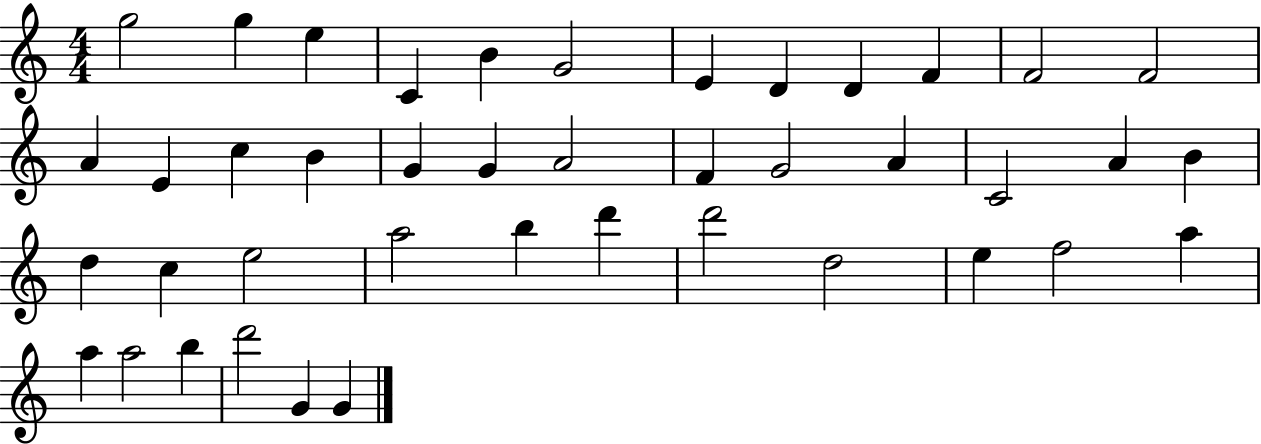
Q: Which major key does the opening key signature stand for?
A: C major